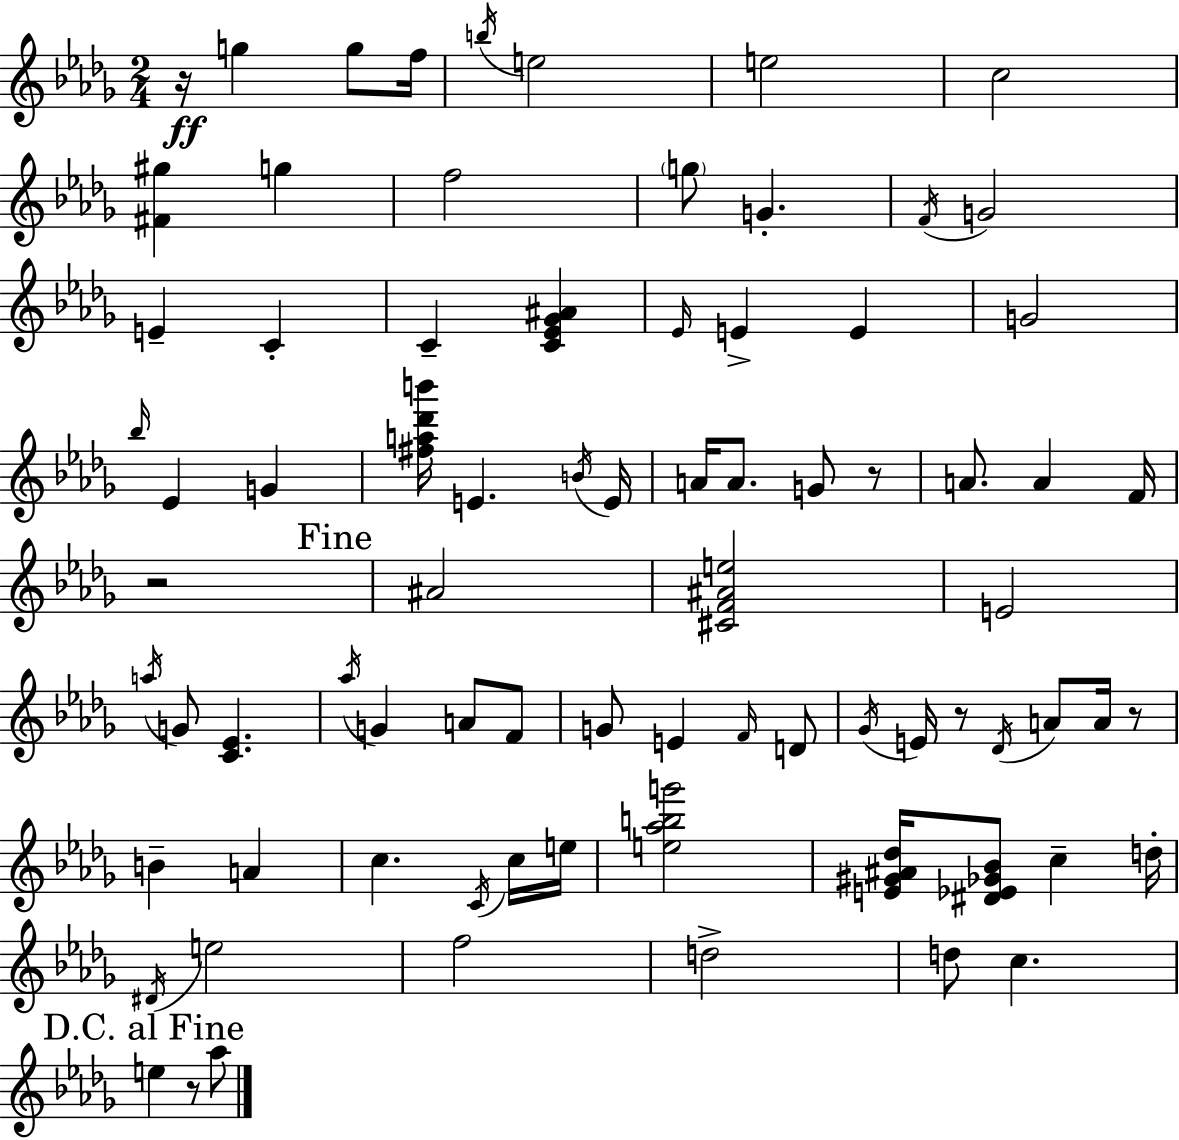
R/s G5/q G5/e F5/s {B5/s} E5/h E5/h C5/h [F#4,G#5]/q G5/q F5/h G5/e G4/q. {F4/s} G4/h E4/q C4/q C4/q [C4,Eb4,Gb4,A#4]/q {Eb4/s} E4/q E4/q G4/h {Bb5/s} Eb4/q G4/q [F#5,A5,Db6,B6]/s E4/q. {B4/s} E4/s A4/s A4/e. G4/e R/e A4/e. A4/q F4/s R/h A#4/h [C#4,F4,A#4,E5]/h E4/h {A5/s} G4/e [C4,Eb4]/q. {Ab5/s} G4/q A4/e F4/e G4/e E4/q {F4/s} D4/e {Gb4/s} E4/s R/e {Db4/s} A4/e A4/s R/e B4/q A4/q C5/q. {C4/s} C5/s E5/s [E5,Ab5,B5,G6]/h [E4,G#4,A#4,Db5]/s [D#4,Eb4,Gb4,Bb4]/e C5/q D5/s {D#4/s} E5/h F5/h D5/h D5/e C5/q. E5/q R/e Ab5/e